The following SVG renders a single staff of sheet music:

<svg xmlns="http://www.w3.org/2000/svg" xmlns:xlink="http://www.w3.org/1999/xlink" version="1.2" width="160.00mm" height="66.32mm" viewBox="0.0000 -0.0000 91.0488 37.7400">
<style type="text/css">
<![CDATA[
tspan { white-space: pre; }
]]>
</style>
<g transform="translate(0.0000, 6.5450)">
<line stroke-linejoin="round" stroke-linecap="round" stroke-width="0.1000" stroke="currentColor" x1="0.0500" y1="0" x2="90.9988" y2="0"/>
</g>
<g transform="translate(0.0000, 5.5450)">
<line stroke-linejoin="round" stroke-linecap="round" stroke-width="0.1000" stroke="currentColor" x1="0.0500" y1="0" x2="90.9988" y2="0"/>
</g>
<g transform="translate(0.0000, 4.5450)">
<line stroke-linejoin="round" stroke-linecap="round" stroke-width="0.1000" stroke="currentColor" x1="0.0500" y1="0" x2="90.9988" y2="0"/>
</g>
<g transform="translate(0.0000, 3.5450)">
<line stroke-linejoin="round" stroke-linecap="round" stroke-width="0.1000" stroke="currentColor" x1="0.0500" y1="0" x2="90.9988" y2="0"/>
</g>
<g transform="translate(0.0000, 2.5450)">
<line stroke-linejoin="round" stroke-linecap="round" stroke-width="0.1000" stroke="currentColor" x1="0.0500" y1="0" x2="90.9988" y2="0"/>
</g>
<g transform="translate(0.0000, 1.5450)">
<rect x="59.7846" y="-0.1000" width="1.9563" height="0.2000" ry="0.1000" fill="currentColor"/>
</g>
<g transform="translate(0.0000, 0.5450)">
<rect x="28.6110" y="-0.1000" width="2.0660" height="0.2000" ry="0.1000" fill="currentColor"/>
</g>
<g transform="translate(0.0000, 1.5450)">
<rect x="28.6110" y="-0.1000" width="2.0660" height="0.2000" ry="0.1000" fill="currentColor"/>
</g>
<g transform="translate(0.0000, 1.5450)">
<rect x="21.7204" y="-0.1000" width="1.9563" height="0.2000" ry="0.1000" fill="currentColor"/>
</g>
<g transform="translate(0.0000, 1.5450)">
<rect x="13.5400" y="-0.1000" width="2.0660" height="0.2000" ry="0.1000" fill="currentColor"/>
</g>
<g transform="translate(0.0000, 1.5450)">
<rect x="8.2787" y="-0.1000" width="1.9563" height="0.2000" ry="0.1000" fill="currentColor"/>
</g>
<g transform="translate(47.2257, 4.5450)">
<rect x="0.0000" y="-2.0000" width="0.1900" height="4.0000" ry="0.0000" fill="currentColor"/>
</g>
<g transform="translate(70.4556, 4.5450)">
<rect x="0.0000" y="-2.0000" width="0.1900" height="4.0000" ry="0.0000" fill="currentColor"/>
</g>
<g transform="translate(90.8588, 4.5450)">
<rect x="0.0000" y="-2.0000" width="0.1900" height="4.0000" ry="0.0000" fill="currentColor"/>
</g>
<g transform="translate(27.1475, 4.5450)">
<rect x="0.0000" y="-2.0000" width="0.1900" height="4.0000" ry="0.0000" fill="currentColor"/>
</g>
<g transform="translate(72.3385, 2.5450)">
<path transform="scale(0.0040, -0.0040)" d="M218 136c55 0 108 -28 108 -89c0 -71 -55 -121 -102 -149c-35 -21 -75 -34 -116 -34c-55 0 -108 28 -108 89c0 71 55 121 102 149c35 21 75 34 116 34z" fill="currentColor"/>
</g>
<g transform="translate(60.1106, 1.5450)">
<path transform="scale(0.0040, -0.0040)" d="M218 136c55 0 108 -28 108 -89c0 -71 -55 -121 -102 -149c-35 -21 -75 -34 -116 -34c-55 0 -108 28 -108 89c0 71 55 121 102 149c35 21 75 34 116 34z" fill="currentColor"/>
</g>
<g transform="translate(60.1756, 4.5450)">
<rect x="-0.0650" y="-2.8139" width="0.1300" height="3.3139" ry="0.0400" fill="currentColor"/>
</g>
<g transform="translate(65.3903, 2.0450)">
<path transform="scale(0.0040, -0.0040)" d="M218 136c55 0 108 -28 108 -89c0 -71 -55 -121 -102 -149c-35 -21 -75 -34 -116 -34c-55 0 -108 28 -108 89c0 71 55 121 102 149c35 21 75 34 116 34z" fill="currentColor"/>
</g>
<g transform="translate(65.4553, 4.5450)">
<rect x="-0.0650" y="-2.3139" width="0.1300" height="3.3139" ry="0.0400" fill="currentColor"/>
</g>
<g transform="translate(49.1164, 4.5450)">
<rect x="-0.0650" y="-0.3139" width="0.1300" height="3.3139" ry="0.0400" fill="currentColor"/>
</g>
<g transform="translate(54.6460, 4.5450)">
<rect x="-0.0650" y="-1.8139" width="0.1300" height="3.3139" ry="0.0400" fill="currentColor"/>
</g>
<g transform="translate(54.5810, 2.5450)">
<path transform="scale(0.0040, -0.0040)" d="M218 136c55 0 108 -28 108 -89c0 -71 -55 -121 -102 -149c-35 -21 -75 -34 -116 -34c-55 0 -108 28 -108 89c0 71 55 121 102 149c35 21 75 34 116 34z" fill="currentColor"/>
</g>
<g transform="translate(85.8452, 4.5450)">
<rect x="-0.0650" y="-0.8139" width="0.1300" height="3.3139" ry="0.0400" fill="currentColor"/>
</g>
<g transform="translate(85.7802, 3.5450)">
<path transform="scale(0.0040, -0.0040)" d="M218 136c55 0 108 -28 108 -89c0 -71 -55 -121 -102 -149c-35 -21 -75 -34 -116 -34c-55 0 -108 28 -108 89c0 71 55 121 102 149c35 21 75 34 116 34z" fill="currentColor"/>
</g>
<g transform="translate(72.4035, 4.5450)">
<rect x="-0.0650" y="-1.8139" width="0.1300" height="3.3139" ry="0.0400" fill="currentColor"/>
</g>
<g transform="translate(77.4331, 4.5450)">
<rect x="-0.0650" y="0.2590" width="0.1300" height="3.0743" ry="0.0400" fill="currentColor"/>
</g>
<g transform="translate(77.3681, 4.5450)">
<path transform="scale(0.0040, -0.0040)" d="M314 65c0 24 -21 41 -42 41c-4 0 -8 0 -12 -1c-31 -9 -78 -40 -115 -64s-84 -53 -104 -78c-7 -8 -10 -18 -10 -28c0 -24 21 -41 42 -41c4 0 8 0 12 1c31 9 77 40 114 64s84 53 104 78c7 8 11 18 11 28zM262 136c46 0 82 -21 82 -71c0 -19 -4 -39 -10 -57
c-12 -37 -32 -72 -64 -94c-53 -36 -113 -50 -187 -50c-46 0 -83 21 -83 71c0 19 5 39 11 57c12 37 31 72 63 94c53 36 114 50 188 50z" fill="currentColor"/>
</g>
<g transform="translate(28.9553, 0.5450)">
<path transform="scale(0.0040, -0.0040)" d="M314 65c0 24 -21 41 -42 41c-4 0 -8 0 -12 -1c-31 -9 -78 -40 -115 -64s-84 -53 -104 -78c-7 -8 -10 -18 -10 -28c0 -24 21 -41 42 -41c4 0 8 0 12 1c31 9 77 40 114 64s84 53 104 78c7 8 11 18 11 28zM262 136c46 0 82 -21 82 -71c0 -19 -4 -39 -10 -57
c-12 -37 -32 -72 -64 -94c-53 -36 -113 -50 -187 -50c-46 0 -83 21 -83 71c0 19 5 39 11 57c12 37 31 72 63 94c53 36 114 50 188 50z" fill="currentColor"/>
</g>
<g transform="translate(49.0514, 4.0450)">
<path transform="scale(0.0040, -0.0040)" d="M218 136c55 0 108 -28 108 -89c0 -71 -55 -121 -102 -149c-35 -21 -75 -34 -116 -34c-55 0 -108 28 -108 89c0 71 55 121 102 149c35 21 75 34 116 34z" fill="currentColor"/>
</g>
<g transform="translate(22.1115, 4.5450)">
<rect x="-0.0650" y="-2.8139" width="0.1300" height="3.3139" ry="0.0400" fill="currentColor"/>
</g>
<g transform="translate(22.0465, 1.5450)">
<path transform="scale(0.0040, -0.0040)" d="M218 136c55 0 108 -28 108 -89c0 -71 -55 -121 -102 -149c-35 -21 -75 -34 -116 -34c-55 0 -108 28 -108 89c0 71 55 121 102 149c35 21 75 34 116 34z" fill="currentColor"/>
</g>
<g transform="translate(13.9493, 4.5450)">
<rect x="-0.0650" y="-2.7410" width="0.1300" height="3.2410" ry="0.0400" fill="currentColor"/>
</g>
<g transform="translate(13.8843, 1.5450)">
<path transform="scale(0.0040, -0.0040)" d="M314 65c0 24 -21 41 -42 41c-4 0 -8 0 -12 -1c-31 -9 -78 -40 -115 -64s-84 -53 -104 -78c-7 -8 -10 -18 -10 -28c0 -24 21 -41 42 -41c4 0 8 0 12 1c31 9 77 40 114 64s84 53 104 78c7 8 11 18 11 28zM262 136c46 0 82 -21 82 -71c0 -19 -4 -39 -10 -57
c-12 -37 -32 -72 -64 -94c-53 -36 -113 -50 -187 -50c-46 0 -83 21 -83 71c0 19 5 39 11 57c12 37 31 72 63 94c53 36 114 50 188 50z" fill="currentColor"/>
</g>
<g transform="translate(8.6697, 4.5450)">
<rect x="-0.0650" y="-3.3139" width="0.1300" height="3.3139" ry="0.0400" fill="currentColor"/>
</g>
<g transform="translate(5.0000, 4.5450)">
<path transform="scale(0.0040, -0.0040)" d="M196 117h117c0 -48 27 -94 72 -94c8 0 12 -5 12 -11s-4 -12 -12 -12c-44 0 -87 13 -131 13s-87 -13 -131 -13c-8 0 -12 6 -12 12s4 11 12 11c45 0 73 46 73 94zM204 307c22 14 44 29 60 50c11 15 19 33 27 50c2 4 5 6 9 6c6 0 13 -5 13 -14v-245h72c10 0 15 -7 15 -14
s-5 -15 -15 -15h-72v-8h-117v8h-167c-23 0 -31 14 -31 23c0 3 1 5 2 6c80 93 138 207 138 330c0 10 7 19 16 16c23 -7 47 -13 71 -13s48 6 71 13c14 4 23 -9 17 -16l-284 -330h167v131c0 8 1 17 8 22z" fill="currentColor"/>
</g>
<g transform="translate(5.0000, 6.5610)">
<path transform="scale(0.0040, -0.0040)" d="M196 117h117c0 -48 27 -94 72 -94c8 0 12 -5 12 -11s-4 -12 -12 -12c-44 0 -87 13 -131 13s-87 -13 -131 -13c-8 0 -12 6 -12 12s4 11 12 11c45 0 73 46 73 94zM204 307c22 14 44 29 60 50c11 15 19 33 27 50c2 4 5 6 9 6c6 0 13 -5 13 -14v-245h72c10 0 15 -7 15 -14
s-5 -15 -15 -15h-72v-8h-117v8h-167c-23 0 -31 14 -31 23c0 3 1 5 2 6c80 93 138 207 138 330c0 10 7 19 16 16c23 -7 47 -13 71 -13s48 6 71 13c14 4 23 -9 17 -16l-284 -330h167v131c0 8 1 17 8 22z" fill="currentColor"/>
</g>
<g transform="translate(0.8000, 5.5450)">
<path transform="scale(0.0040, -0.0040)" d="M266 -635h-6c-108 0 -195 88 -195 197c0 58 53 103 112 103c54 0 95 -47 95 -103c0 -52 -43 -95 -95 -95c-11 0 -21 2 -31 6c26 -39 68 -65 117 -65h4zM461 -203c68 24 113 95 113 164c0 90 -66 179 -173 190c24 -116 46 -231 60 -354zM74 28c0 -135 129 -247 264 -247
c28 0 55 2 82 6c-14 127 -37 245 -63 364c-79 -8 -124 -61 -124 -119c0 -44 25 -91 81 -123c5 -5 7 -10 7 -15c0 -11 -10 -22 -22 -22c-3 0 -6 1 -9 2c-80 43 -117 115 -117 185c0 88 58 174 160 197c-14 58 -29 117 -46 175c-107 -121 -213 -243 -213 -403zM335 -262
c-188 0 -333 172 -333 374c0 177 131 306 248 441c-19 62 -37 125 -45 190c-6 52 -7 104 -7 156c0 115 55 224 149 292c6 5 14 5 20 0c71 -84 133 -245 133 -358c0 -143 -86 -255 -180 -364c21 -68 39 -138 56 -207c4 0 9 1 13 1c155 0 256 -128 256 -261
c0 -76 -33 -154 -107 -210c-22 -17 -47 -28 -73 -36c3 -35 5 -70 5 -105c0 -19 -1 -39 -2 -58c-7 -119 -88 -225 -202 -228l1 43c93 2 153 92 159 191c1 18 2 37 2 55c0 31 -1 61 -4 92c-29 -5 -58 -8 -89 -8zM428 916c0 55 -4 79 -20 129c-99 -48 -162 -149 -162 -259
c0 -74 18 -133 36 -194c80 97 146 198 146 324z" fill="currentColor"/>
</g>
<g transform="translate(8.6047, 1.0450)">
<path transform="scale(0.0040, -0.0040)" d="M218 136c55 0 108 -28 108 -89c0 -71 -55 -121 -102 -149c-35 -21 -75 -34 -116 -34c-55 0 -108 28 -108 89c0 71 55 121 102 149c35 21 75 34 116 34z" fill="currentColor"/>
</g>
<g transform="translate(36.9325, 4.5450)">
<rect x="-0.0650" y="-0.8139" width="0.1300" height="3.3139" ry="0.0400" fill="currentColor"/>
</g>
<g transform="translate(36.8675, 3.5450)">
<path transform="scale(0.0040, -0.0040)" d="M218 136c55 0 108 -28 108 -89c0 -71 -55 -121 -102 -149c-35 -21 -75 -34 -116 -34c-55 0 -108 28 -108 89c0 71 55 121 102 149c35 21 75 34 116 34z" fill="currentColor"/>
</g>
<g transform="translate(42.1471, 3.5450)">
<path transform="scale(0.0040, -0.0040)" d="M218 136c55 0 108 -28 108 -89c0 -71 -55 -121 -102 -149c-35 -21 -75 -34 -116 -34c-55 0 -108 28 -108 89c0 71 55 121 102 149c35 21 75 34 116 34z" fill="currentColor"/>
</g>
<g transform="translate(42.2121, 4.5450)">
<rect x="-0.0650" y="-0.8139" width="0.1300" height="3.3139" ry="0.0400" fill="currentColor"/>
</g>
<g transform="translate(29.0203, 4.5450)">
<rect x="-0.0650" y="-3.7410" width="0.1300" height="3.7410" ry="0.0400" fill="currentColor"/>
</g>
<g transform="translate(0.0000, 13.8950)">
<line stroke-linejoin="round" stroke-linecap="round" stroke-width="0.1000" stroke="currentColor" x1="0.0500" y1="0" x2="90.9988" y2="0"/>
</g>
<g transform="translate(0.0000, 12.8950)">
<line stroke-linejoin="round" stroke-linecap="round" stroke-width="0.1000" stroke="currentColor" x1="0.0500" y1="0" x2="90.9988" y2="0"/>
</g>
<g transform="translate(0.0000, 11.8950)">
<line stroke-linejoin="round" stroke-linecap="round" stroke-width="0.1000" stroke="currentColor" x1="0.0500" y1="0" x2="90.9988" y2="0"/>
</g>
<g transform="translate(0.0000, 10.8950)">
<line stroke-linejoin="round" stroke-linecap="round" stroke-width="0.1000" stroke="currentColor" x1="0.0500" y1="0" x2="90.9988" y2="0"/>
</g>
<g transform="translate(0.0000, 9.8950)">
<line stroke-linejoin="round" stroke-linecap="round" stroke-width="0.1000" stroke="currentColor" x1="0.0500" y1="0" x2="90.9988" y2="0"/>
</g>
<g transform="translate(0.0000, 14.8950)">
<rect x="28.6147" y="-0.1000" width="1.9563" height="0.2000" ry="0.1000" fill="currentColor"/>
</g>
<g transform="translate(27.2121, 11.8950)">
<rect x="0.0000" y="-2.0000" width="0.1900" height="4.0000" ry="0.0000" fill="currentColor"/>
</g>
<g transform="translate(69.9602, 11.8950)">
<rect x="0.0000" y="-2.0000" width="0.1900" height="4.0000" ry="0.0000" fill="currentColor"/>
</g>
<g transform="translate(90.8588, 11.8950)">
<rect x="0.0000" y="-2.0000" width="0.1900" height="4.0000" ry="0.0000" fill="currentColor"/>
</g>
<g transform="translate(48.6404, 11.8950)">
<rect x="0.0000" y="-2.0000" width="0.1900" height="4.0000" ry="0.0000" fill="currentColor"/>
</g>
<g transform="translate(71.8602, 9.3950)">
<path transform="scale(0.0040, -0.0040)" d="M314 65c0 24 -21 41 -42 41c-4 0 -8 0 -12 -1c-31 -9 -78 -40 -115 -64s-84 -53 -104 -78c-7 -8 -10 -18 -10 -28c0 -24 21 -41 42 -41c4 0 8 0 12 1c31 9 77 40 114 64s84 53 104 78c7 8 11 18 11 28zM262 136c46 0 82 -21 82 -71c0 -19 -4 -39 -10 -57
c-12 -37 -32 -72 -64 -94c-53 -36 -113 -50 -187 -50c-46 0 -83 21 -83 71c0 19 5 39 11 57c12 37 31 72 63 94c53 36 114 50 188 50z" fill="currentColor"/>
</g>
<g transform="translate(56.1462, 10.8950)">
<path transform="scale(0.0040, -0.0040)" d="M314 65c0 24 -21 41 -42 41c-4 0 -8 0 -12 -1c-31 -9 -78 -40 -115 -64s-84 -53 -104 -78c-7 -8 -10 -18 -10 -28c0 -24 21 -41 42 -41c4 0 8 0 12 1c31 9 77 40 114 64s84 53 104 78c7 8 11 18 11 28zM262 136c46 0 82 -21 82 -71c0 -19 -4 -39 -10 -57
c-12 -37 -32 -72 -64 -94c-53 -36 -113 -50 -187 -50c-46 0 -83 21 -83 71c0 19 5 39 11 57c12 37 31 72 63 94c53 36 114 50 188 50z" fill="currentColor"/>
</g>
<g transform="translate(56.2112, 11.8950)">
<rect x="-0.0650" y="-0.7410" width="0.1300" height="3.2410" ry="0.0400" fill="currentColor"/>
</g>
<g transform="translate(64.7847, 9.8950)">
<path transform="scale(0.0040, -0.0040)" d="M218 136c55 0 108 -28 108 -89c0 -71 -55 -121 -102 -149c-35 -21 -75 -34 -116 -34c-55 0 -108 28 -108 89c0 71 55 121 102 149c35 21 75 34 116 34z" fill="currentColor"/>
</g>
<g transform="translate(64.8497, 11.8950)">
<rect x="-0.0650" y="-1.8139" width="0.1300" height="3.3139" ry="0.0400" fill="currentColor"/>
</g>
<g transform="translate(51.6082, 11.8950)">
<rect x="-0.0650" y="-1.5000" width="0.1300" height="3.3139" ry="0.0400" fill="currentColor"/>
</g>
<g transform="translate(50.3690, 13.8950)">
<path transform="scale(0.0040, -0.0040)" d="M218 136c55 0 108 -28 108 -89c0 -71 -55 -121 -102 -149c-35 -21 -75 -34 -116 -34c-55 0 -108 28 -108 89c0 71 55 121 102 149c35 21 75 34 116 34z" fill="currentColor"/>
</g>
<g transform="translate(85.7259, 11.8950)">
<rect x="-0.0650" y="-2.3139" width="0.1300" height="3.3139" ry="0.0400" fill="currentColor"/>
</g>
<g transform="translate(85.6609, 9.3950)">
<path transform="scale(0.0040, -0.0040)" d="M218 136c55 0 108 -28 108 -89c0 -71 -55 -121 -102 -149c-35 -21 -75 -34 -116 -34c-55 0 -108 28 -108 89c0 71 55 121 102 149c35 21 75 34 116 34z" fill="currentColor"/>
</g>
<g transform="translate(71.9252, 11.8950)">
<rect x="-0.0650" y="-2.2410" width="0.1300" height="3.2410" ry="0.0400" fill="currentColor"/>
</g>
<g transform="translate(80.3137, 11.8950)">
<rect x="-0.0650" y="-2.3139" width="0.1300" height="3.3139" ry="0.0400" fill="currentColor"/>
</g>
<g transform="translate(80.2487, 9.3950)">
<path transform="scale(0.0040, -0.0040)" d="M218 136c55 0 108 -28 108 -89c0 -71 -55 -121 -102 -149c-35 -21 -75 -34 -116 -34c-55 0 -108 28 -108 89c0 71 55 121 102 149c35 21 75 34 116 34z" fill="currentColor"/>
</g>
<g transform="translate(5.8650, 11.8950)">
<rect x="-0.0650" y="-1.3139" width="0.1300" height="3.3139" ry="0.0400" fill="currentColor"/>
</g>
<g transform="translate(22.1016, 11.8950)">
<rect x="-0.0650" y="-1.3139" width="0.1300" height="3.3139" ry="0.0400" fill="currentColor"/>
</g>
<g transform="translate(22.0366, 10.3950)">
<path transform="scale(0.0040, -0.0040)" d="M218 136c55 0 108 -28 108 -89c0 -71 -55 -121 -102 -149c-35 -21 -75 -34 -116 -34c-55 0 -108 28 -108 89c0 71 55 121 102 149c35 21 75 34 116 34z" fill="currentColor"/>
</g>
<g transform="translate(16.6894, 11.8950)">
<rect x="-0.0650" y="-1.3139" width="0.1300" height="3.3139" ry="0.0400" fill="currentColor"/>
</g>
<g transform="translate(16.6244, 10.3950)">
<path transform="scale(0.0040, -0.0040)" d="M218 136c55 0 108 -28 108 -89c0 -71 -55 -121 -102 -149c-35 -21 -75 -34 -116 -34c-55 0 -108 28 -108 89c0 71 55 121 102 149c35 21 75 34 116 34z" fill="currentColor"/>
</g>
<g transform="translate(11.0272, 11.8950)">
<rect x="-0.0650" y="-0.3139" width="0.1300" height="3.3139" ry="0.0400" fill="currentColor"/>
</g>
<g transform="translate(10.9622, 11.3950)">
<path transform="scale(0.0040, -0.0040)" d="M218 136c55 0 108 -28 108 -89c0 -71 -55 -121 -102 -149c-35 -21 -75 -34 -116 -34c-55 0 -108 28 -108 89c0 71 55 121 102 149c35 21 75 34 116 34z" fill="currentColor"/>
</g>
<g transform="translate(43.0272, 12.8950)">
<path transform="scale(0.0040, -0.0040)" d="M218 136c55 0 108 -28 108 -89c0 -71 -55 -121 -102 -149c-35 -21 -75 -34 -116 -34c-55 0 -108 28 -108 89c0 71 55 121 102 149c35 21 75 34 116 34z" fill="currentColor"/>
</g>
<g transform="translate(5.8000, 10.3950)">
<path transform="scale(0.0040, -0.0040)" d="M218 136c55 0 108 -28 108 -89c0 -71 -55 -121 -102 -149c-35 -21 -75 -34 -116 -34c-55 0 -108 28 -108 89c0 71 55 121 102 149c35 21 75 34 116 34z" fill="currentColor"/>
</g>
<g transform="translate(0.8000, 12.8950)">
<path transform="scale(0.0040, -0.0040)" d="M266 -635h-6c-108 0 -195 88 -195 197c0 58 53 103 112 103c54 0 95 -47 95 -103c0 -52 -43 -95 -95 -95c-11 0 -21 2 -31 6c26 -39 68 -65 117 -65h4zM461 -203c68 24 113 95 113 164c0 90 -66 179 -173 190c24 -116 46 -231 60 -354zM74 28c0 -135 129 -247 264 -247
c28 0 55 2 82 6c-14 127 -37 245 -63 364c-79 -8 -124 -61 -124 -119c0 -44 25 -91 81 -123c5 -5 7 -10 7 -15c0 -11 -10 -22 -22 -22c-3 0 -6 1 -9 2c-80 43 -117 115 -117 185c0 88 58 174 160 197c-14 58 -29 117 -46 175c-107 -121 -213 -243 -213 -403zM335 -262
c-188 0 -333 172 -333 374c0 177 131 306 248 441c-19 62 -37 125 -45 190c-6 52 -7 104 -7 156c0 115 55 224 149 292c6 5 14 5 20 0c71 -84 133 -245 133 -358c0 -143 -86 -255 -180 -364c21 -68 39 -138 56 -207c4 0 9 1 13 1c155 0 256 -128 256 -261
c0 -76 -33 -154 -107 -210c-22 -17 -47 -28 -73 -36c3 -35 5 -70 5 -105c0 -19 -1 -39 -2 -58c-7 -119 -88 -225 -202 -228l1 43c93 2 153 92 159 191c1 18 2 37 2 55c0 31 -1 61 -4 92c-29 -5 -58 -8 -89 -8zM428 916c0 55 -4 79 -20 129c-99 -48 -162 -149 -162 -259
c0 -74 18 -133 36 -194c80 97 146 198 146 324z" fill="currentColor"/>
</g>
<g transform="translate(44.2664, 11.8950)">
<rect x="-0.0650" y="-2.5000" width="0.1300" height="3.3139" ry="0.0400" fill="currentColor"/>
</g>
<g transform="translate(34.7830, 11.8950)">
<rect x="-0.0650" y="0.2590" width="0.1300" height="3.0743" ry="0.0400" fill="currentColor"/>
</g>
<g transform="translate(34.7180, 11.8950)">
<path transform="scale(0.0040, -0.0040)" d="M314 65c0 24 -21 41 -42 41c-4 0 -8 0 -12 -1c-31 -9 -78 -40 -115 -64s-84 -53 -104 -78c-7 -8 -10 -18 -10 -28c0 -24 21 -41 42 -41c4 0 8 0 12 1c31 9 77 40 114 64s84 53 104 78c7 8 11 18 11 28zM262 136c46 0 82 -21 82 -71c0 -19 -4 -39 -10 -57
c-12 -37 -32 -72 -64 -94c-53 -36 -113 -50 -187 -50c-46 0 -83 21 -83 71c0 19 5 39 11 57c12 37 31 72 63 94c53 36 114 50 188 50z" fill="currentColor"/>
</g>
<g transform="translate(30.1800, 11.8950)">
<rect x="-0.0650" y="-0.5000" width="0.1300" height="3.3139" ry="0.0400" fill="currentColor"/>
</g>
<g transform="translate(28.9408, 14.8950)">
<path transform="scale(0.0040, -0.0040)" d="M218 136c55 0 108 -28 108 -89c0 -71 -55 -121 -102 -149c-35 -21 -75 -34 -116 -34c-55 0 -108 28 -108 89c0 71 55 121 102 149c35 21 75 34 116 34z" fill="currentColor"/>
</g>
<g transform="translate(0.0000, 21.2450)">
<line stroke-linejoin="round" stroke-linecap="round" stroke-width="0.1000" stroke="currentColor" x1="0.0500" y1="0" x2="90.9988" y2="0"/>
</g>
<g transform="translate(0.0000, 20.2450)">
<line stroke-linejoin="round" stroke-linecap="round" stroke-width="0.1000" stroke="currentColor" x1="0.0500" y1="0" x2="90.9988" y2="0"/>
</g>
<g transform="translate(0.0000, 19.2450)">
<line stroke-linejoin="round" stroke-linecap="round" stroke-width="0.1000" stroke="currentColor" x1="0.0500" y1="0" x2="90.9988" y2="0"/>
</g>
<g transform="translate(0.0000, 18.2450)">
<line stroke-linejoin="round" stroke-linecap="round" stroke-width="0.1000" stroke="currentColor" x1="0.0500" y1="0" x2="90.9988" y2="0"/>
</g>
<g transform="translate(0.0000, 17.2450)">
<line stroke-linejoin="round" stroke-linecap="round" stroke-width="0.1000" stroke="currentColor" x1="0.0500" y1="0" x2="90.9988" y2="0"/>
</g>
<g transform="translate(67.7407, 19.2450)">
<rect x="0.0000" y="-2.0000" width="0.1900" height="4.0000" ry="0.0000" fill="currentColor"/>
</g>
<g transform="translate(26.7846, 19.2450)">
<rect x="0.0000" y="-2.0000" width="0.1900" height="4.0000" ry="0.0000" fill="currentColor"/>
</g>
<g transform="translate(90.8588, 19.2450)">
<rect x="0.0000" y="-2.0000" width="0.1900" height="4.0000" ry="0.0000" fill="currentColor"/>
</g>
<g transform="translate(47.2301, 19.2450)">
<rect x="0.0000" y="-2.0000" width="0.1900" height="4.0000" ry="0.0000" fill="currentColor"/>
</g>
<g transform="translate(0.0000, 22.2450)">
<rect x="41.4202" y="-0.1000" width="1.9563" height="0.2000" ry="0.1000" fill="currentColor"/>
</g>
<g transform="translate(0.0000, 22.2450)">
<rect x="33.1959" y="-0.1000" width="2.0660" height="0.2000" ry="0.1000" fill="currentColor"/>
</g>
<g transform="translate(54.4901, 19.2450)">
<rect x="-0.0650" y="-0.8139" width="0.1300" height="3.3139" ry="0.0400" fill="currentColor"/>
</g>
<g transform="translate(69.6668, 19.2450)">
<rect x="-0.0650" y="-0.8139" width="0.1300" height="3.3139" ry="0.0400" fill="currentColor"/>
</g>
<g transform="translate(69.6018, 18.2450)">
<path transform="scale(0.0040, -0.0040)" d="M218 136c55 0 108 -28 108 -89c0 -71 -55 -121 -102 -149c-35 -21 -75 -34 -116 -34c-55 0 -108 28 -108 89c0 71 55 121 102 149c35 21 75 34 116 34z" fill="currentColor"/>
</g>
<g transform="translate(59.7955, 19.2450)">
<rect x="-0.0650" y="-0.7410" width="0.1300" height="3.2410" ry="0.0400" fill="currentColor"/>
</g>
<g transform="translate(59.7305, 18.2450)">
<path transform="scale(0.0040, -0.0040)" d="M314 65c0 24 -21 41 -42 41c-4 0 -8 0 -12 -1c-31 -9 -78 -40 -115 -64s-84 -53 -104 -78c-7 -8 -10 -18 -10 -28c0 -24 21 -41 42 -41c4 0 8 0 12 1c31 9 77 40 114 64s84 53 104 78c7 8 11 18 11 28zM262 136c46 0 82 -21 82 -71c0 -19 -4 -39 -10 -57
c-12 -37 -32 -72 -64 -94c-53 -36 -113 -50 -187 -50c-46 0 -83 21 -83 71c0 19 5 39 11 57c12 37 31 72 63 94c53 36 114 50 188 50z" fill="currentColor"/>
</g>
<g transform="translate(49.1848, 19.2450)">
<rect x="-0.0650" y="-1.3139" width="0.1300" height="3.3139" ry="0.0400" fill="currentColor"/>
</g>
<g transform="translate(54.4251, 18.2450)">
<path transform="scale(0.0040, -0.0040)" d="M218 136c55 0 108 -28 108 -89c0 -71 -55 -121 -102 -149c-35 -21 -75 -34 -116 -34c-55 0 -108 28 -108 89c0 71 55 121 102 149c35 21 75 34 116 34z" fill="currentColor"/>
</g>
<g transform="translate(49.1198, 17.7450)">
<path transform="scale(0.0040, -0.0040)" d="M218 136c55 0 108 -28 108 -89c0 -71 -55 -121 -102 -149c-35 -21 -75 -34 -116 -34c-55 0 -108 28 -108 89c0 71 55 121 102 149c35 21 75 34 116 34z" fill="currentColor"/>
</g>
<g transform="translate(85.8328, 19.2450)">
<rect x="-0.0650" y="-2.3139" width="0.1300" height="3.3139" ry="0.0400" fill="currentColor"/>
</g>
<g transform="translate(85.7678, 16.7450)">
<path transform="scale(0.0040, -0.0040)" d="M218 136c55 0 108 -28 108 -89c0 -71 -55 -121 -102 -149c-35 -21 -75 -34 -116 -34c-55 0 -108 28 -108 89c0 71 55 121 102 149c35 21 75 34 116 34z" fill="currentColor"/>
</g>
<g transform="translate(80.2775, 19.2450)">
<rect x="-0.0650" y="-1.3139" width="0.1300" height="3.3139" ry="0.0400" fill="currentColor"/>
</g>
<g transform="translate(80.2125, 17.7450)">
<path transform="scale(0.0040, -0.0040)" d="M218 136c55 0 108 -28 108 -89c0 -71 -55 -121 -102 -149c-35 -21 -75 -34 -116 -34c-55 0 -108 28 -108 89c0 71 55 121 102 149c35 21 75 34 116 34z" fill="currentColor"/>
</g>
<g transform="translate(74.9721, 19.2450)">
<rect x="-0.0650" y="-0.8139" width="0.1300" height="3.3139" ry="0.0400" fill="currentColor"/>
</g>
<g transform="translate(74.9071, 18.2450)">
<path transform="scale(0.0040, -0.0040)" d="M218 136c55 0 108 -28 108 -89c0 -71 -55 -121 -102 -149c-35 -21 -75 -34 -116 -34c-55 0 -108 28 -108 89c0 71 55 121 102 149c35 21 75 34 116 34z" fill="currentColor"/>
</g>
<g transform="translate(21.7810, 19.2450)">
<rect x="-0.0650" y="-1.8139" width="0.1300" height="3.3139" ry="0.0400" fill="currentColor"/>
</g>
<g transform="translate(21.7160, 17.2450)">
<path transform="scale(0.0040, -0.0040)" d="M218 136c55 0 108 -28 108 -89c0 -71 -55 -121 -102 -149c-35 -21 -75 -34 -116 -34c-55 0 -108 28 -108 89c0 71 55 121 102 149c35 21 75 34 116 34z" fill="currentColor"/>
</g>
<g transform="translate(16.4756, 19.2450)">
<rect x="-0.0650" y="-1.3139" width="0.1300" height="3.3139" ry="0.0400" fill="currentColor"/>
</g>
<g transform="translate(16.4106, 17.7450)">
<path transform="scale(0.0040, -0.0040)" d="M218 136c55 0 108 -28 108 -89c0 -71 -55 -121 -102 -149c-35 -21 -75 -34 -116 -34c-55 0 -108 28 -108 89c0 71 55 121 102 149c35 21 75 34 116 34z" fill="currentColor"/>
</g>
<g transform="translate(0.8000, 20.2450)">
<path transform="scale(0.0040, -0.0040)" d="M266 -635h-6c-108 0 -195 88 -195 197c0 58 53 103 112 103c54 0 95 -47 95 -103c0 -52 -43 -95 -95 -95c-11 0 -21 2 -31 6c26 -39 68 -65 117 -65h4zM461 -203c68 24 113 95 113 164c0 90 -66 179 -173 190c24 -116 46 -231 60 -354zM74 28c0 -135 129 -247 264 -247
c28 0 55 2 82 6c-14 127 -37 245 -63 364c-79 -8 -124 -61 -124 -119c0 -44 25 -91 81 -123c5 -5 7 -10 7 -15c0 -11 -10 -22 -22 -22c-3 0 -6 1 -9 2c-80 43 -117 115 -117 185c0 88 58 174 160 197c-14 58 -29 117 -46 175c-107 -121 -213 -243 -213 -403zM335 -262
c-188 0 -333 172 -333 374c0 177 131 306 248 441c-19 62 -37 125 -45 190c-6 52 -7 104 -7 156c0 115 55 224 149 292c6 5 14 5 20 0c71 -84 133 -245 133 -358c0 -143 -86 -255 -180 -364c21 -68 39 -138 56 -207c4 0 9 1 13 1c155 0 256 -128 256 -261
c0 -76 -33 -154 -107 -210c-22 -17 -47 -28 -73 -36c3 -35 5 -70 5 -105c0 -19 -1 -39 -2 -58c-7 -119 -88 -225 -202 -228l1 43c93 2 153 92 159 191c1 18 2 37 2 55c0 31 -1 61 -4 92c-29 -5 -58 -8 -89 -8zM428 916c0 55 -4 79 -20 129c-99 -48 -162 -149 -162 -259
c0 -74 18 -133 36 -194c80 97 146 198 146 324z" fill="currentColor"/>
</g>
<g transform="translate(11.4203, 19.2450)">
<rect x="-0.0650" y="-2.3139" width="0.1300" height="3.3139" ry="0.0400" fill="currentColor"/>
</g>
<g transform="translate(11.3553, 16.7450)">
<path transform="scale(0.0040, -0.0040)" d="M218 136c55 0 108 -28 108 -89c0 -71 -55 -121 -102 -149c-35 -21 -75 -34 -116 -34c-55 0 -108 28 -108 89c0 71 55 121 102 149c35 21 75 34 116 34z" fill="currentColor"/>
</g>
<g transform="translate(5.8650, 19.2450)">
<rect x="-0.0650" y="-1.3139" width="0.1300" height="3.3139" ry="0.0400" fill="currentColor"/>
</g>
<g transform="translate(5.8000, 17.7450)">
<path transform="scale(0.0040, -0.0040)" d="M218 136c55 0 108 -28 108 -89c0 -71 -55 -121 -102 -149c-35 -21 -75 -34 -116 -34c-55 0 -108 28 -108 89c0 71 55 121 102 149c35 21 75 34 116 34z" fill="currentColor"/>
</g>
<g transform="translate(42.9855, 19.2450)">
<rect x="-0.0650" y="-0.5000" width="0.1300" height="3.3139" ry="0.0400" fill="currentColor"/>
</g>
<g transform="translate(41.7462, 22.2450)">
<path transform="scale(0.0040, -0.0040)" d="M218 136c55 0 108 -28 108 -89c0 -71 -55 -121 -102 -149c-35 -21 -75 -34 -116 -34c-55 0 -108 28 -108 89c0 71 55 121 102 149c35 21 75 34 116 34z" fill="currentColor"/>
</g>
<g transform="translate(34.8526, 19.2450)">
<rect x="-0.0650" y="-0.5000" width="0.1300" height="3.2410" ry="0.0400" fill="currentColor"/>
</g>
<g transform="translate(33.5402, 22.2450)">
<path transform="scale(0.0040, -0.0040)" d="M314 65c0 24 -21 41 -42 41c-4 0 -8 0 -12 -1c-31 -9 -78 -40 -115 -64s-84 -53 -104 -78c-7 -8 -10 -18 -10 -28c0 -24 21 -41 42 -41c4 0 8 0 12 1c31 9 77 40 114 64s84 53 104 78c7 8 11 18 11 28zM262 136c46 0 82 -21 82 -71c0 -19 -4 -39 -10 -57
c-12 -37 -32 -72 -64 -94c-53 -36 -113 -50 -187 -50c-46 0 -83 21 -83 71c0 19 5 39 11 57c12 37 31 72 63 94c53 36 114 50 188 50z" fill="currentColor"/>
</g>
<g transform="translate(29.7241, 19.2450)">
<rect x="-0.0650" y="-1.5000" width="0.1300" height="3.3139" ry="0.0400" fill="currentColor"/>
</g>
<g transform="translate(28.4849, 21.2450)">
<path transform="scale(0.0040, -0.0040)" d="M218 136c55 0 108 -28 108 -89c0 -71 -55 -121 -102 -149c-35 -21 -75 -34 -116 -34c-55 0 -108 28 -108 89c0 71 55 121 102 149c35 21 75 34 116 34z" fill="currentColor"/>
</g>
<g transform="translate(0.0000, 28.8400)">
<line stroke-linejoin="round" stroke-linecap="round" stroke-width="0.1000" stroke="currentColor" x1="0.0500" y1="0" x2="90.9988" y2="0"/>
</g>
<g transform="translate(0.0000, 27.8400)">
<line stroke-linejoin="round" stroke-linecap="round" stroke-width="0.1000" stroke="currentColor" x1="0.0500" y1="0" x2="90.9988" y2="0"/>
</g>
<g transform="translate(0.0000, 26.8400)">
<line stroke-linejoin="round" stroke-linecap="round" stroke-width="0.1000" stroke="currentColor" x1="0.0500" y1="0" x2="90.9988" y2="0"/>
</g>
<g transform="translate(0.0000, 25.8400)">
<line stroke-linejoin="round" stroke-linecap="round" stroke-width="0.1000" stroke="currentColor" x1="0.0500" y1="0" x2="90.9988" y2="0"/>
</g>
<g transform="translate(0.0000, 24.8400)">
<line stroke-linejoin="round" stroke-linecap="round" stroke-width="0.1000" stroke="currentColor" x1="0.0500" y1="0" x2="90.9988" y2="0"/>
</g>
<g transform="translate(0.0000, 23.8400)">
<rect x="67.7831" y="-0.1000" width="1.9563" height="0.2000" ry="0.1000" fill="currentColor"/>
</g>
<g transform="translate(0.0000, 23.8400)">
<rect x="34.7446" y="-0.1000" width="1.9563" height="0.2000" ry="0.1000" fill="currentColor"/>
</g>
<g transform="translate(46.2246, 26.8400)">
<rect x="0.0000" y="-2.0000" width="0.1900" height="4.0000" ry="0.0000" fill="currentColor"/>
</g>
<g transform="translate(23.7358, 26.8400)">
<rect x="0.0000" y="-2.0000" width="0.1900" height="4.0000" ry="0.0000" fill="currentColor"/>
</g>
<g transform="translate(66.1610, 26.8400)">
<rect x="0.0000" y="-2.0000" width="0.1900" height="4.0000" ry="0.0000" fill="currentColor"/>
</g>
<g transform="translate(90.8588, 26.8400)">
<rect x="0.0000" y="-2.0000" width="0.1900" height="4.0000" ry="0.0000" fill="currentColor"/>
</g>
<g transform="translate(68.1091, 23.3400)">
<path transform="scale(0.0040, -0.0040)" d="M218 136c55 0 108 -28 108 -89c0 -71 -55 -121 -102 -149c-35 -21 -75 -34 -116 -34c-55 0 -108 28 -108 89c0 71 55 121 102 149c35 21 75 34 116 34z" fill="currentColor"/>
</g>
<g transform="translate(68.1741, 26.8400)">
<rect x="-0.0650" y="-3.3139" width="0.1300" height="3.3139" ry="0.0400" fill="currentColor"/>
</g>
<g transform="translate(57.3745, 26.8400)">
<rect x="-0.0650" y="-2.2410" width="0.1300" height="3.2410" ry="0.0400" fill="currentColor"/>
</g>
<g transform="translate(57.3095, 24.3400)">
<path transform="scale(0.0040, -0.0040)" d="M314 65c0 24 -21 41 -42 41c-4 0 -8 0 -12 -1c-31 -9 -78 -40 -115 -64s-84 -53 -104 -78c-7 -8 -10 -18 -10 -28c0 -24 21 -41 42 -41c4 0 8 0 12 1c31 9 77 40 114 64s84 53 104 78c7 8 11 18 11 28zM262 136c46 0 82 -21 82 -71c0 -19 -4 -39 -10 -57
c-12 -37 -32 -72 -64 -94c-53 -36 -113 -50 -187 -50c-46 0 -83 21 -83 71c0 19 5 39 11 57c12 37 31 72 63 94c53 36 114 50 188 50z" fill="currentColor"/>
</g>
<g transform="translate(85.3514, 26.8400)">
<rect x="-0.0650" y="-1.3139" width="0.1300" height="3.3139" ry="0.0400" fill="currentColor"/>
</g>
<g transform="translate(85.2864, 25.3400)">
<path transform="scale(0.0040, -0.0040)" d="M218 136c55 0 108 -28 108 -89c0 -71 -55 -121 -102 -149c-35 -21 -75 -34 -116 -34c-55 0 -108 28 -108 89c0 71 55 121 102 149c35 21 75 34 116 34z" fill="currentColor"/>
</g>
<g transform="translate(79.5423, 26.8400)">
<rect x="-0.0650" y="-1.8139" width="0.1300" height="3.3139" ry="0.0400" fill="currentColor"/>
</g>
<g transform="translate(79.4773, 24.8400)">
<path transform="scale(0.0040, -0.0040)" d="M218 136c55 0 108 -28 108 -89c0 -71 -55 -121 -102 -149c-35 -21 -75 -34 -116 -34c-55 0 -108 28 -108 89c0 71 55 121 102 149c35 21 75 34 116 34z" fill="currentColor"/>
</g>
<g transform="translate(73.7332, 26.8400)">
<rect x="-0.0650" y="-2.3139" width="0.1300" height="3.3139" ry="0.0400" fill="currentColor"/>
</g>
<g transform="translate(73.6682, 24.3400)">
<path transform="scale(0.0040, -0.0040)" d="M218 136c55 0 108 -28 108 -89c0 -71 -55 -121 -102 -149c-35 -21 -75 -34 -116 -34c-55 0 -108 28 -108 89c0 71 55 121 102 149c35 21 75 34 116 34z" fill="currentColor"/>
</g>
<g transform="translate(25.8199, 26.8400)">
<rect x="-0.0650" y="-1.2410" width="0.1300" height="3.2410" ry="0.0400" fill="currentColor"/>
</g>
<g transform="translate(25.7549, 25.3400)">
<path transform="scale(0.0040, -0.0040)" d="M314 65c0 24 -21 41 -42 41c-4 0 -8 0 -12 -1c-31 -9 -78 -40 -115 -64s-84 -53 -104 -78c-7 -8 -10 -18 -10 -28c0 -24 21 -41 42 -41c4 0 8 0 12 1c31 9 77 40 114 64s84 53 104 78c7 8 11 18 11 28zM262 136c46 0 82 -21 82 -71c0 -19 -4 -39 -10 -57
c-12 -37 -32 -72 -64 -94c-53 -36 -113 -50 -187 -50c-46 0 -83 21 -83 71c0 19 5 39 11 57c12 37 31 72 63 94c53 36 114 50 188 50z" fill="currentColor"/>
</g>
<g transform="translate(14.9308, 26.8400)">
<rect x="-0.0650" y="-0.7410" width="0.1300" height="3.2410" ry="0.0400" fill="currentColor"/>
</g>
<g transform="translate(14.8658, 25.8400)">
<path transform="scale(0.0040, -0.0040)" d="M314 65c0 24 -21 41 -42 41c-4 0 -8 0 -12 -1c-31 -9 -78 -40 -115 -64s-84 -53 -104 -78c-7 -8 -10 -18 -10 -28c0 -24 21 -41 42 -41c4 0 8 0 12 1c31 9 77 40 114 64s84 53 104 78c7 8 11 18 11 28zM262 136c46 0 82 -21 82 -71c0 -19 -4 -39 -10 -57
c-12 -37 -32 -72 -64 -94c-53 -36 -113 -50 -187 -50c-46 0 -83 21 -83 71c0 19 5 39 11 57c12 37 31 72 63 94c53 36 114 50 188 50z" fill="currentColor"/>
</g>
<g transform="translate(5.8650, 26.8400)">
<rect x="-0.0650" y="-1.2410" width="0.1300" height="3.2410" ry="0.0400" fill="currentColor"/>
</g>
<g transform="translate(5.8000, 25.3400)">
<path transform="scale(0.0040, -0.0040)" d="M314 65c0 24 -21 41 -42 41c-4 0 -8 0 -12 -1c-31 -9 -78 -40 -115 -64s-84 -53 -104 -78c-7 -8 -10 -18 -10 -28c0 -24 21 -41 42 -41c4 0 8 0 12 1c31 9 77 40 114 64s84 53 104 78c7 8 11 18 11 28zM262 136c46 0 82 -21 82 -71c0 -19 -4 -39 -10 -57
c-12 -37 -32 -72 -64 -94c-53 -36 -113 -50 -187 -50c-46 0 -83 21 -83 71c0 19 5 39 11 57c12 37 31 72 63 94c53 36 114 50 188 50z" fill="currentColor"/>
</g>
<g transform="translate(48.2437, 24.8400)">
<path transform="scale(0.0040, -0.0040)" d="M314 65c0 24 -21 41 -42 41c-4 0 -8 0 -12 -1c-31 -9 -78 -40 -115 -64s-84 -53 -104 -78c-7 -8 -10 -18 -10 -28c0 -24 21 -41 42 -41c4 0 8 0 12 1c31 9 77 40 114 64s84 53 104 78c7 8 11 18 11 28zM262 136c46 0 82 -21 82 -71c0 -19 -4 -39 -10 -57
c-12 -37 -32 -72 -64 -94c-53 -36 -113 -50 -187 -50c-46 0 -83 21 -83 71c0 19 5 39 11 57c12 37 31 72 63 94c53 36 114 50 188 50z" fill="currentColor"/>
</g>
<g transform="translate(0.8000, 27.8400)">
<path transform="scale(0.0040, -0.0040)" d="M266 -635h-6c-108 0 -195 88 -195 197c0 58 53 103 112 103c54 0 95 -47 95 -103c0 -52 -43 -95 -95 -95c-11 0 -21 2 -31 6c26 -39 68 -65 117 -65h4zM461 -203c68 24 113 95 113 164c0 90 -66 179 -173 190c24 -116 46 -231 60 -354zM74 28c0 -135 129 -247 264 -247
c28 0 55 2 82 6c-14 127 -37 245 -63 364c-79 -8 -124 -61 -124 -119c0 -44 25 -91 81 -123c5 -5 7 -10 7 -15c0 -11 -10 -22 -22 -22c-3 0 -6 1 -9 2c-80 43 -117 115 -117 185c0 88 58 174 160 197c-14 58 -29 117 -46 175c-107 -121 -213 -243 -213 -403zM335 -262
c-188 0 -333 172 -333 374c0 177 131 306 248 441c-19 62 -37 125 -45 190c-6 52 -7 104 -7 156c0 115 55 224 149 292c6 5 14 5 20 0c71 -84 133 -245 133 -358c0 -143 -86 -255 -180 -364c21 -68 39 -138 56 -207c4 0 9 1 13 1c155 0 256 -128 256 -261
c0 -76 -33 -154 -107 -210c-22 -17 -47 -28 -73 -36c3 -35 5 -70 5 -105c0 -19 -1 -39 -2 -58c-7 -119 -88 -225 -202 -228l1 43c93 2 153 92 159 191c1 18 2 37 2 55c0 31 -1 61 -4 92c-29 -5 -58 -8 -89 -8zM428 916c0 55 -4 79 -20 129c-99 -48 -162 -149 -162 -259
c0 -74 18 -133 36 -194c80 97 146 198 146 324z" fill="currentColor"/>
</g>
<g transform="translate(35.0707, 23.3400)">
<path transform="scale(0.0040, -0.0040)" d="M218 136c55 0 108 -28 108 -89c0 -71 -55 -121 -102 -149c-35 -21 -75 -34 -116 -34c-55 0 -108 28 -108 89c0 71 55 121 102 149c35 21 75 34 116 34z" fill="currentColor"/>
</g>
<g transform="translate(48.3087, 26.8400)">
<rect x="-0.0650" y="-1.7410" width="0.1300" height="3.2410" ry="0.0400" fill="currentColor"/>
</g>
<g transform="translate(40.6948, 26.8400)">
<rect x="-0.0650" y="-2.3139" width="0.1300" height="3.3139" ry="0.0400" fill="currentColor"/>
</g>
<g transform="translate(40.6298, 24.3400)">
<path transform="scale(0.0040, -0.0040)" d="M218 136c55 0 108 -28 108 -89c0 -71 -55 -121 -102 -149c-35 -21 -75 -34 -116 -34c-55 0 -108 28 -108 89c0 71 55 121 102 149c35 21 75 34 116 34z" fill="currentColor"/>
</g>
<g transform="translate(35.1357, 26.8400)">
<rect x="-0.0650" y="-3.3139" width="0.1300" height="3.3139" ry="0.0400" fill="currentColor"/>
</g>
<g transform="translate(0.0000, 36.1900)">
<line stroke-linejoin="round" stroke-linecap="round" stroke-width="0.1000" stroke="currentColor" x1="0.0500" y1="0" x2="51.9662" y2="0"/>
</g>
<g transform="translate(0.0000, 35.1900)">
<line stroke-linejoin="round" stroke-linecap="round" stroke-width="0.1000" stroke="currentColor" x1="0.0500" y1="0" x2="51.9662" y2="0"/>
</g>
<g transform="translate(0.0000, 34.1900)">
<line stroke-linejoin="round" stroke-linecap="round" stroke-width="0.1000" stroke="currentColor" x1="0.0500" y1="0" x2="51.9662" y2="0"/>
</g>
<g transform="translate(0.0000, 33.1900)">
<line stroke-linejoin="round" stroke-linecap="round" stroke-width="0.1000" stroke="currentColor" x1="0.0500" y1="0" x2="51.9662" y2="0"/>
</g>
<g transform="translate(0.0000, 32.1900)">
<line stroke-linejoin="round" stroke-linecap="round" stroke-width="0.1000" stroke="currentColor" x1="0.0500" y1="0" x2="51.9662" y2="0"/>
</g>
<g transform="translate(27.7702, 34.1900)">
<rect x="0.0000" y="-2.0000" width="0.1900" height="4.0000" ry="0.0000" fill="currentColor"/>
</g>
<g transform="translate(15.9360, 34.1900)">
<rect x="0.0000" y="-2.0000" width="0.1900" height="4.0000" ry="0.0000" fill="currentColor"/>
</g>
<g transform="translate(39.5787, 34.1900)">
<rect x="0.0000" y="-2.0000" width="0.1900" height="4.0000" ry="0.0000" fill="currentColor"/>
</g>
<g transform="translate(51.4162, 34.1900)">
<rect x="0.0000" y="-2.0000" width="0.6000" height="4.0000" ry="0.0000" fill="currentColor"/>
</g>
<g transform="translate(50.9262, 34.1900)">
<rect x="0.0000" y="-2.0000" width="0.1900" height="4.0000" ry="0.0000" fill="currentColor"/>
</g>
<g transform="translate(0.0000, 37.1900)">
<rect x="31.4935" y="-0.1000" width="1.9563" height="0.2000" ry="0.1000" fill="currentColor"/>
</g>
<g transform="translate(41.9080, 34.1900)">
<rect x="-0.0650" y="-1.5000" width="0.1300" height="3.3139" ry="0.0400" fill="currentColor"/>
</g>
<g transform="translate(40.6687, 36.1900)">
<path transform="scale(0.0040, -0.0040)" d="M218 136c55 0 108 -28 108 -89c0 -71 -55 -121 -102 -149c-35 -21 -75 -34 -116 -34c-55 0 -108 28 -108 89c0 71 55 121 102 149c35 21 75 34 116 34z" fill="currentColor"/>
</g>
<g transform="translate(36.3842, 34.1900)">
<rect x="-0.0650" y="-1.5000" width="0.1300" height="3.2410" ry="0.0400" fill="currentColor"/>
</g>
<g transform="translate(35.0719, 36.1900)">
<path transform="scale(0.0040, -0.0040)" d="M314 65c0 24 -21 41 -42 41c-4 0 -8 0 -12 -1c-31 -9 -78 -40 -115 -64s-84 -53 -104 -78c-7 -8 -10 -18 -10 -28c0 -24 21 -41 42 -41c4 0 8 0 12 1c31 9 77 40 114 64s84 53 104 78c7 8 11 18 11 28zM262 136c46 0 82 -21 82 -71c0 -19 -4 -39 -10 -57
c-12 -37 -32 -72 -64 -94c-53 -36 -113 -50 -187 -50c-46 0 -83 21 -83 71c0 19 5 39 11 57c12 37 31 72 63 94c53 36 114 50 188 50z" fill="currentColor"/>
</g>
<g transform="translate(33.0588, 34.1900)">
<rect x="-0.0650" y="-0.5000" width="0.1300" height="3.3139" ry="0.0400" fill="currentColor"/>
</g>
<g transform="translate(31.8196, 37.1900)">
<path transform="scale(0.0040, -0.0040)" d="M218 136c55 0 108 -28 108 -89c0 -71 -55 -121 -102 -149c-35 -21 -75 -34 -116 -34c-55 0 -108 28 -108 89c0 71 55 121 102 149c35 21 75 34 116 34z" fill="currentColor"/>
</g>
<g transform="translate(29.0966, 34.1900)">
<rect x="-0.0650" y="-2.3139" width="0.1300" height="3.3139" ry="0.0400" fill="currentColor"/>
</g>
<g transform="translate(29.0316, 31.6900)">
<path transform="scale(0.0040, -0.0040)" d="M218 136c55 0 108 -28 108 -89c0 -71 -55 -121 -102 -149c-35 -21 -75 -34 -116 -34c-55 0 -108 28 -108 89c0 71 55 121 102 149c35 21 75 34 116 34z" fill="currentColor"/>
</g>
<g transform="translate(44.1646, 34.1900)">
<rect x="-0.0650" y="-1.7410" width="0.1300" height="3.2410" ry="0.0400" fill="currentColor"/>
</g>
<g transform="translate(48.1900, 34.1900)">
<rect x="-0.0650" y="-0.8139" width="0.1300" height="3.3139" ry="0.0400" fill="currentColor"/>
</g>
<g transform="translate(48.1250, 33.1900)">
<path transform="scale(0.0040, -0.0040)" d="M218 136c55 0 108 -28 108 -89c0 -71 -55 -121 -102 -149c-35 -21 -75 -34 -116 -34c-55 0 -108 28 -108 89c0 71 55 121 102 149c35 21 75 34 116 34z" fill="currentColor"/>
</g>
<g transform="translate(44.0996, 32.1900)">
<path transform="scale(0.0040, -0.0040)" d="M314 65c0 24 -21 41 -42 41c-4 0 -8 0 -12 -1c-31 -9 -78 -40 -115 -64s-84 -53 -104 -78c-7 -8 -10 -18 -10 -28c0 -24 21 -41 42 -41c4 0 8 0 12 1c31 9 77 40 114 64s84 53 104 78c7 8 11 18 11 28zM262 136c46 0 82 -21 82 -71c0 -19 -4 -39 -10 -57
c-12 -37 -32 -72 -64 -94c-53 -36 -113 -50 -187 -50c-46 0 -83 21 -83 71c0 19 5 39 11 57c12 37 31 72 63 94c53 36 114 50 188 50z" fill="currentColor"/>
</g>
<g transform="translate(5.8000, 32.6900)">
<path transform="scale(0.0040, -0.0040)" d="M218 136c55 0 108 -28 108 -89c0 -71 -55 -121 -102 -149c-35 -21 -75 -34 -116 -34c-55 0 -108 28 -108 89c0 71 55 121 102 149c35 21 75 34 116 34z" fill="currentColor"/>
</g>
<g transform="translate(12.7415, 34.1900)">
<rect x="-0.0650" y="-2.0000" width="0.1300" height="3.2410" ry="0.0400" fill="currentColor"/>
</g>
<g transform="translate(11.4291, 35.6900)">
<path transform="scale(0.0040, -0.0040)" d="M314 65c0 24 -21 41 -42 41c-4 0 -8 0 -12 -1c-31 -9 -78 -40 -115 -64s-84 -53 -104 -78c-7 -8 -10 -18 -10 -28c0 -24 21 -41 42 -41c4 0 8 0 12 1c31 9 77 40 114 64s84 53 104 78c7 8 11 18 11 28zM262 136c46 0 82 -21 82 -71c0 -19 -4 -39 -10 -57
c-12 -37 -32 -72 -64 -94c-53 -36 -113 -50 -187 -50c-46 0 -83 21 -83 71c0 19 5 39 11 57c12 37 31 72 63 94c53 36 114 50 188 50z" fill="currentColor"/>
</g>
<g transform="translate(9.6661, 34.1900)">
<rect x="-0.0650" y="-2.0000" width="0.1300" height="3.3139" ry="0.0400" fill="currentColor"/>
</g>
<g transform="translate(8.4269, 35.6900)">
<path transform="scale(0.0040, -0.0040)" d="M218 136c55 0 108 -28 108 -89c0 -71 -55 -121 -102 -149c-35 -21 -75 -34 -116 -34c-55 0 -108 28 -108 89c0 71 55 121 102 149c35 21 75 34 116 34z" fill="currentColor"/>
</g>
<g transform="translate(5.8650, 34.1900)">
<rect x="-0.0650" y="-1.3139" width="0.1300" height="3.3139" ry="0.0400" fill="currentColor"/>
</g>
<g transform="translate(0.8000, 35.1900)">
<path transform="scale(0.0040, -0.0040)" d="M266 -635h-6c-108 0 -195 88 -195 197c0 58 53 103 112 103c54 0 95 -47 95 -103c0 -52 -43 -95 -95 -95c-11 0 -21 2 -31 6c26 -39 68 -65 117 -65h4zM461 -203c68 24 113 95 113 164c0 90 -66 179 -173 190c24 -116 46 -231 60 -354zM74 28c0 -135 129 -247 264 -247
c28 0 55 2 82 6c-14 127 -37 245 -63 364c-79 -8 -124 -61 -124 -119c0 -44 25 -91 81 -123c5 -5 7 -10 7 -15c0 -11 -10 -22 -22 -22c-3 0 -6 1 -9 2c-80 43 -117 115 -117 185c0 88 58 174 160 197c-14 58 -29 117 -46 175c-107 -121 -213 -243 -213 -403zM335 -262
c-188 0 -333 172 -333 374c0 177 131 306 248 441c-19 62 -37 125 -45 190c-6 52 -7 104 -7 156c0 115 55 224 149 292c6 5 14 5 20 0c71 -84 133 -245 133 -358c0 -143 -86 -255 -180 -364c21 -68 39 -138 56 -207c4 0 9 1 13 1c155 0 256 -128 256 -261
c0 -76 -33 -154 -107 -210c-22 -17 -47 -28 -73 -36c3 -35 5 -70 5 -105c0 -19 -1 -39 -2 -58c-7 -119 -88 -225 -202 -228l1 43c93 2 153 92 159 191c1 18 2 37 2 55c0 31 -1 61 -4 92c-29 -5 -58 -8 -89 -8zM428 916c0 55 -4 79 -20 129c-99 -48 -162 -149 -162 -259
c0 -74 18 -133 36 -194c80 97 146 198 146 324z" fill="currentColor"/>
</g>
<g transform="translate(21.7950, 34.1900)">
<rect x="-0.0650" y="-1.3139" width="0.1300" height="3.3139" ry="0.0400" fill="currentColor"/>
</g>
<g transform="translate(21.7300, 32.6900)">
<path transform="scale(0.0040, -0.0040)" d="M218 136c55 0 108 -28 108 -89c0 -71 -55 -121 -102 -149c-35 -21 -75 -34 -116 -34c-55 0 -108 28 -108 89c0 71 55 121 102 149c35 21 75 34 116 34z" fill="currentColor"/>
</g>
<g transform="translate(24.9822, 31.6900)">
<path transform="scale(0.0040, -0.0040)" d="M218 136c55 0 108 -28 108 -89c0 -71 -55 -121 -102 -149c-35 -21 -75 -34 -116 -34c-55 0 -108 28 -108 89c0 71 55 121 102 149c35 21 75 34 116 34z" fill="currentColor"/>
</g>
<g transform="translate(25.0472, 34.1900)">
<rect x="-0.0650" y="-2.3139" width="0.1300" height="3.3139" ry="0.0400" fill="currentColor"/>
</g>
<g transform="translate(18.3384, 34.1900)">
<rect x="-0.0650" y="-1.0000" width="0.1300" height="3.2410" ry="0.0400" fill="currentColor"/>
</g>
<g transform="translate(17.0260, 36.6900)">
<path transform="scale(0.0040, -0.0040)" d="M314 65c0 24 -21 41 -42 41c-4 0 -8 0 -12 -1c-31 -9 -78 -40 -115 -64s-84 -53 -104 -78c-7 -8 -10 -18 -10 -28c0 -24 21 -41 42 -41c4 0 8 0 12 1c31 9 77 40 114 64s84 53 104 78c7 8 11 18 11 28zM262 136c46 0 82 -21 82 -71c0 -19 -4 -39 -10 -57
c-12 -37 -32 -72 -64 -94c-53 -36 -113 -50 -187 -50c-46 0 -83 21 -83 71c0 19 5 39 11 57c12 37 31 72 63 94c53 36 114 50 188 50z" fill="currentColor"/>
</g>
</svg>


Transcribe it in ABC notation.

X:1
T:
M:4/4
L:1/8
K:C
b2 a4 a2 | c'4 d2 d2 | c2 f2 a2 g2 | f2 B4 d2 |
e2 c2 e2 e2 | C2 B4 G2 | E2 d4 f2 | g4 g2 g2 |
e2 g2 e2 f2 | E2 C4 C2 | e2 d2 d4 | d2 d2 e2 g2 |
e4 d4 | e4 b2 g2 | f4 g4 | b2 g2 f2 e2 |
e2 F2 F4 | D4 e2 g2 | g2 C2 E4 | E2 f4 d2 |]